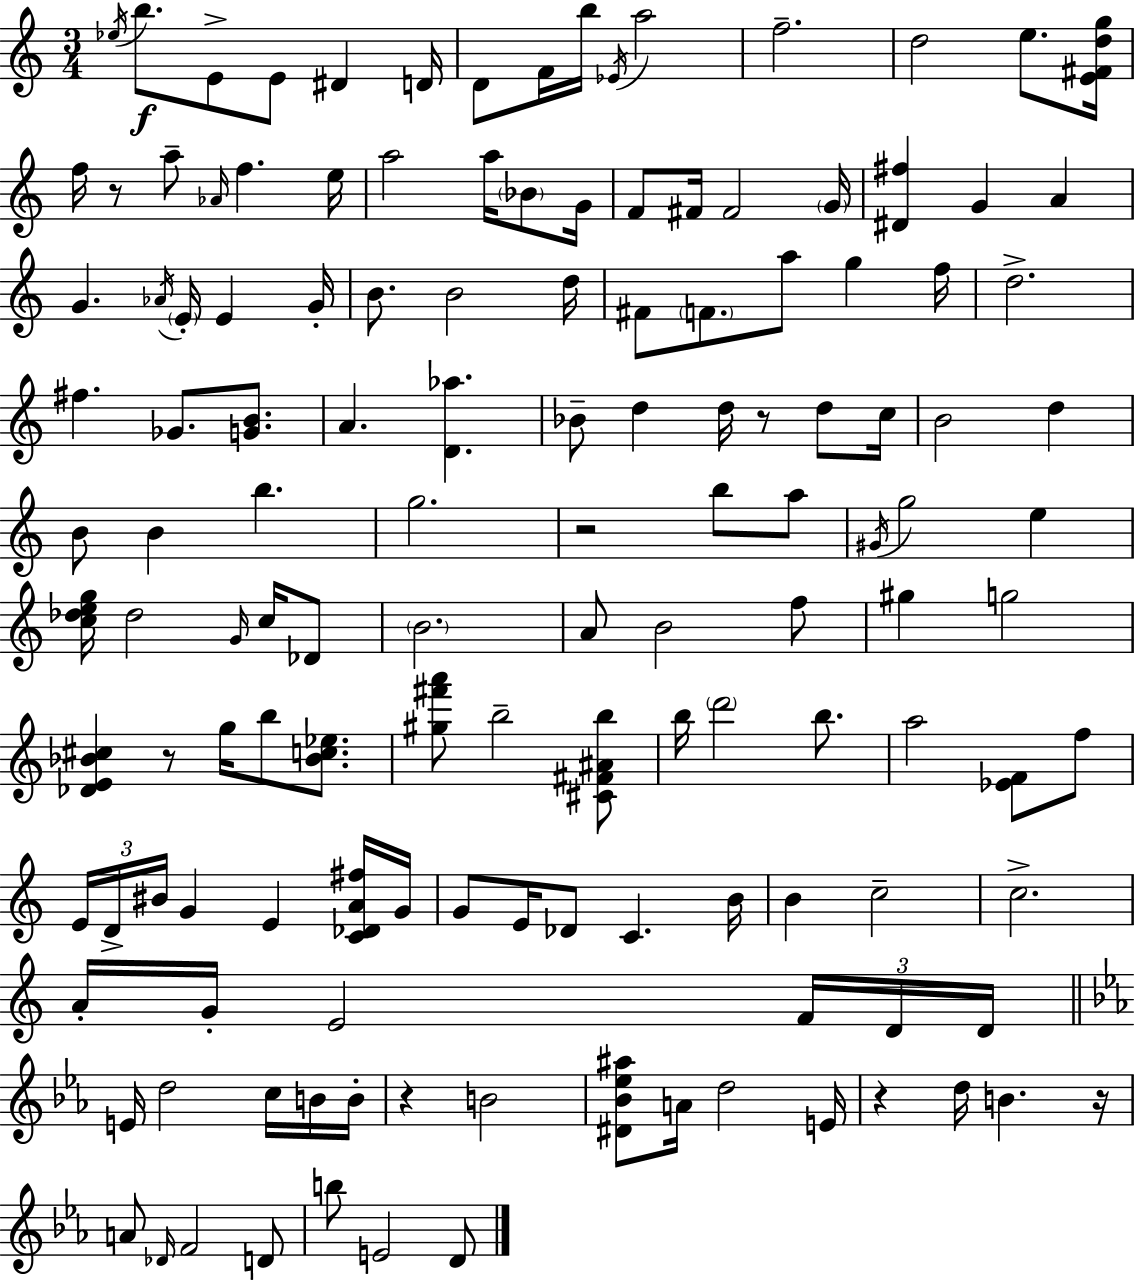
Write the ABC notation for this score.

X:1
T:
M:3/4
L:1/8
K:Am
{/_e/2} !f!b3/2 !accent!=E =E ^D2 =D/2 | D F/2 b/2 {/_E/2} a4 | !tenuto!f6 | d4 e3/2 [E^Fdg]/2 |
f/2 z !tenuto!a {_A/2} f3 e/2 | a4 a/2 _B G/2 | F ^F/2 ^F4 G/2 | [^D^f]2 G2 A2 |
G3 {/_A/2} .E/2 E2 .G/2 | B3/2 B4 d/2 | ^F =F3/2 a g2 =f/2 | !accent!d6 |
^f3 _G3/2 [=GB]3/2 | A3 [D_a]3 | !tenuto!_B d2 d/2 z d c/2 | B4 d2 |
B B2 b3 | g6 | z4 b a | {/^G/2} =g4 e2 |
[c_deg]/2 _d4 {G/2} c/2 _D | B6 | A B4 f | ^g2 =g4 |
[_DE_B^c]2 z g/2 =b [_B=c_e]3/2 | [^g^f'a'] !tenuto!b4 [^C^F^Ab] | b/2 d'4 b3/2 | a4 [_EF] f |
(3E/2 !accent!D/2 ^B/2 G2 E2 [C_DA^f]/2 G/2 | G E/2 _D C3 B/2 | B2 !tenuto!c4 | !accent!c6 |
.A/2 .G/2 E4 (3F/2 D/2 D/2 ||
K:Eb
=E/2 d4 c/2 =B/2 .=B/2 | z2 =B4 | [^DBe^a] =A/2 =d4 =E/2 | z2 d/2 =B3 z/2 |
=A {_D/2} F4 =D | =b =E4 D |]